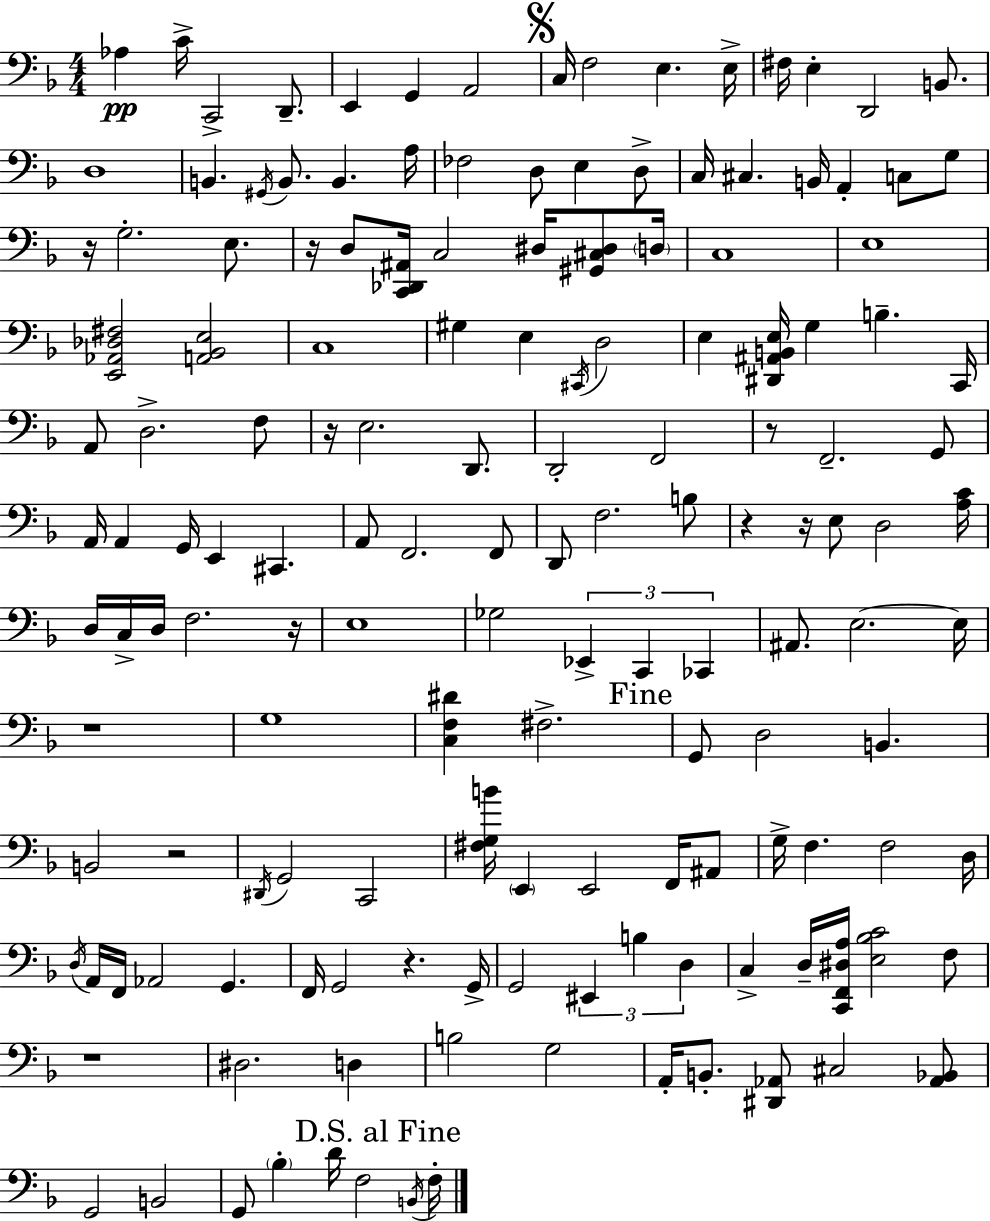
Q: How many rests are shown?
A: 11